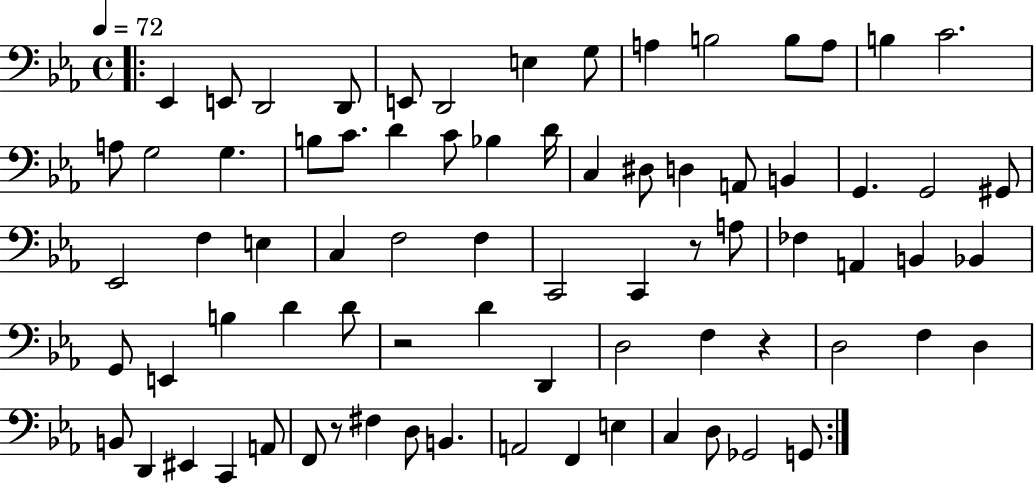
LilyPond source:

{
  \clef bass
  \time 4/4
  \defaultTimeSignature
  \key ees \major
  \tempo 4 = 72
  \repeat volta 2 { \bar ".|:" ees,4 e,8 d,2 d,8 | e,8 d,2 e4 g8 | a4 b2 b8 a8 | b4 c'2. | \break a8 g2 g4. | b8 c'8. d'4 c'8 bes4 d'16 | c4 dis8 d4 a,8 b,4 | g,4. g,2 gis,8 | \break ees,2 f4 e4 | c4 f2 f4 | c,2 c,4 r8 a8 | fes4 a,4 b,4 bes,4 | \break g,8 e,4 b4 d'4 d'8 | r2 d'4 d,4 | d2 f4 r4 | d2 f4 d4 | \break b,8 d,4 eis,4 c,4 a,8 | f,8 r8 fis4 d8 b,4. | a,2 f,4 e4 | c4 d8 ges,2 g,8 | \break }
}